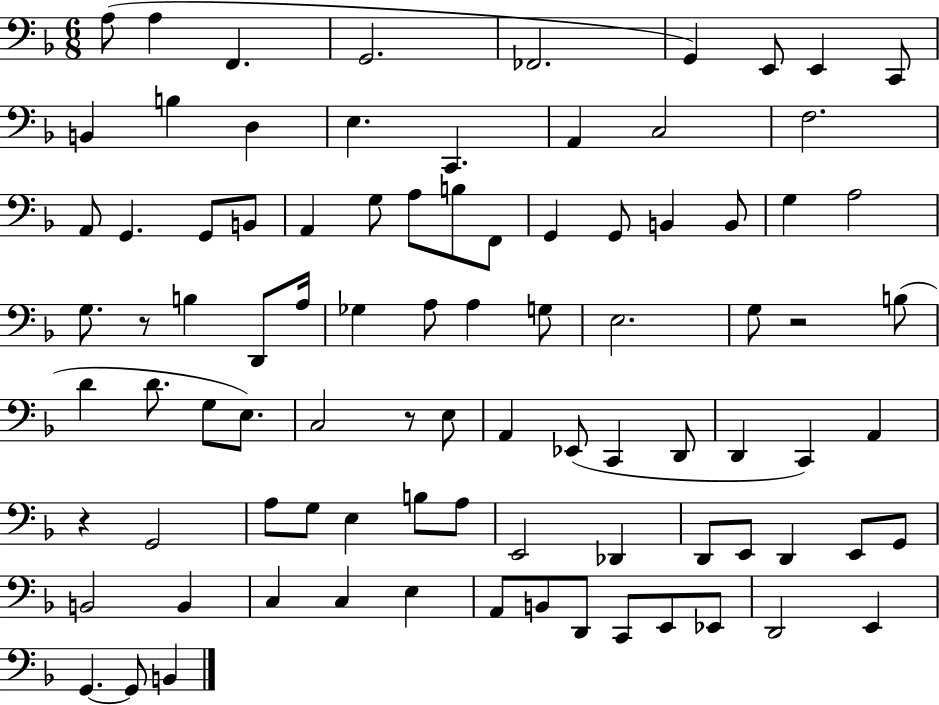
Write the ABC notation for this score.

X:1
T:
M:6/8
L:1/8
K:F clef=bass
(A, A,2 F,,3 | G,,6 | _F,,6 | G,,2) E,, E,,2 C,, |
=B,,2 =B,2 D,2 | E,3 C,,3 | A,,2 C,4 | F,6 |
A,, G,,3 G,, =B,, | A,,2 G, A, =B, F,, | G,,2 G,, =B,,2 =B,, | G,2 A,4 |
G,3/2 z =B,2 D,, A,/2 | _G,2 A, A,2 =G, | E,6 | G, z4 (=B, |
D2 D3/2 G, E,3/2) | C,4 z E, | A,,2 (_E,, C,,2 D,, | D,,2 C,,2) A,,2 |
z2 G,,4 | A, G, E,2 =B, A, | E,,4 _D,,2 | D,, E,, D,,2 E,, G,, |
=B,,4 =B,,2 | C,2 C,2 E,2 | A,, =B,, D,, C,, E,, _E,, | D,,4 E,,2 |
G,,3- G,, =B,,2 |]